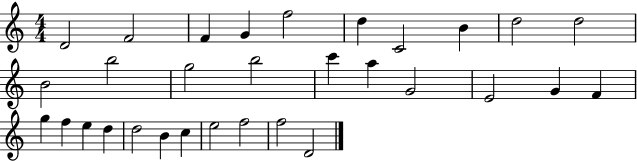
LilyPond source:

{
  \clef treble
  \numericTimeSignature
  \time 4/4
  \key c \major
  d'2 f'2 | f'4 g'4 f''2 | d''4 c'2 b'4 | d''2 d''2 | \break b'2 b''2 | g''2 b''2 | c'''4 a''4 g'2 | e'2 g'4 f'4 | \break g''4 f''4 e''4 d''4 | d''2 b'4 c''4 | e''2 f''2 | f''2 d'2 | \break \bar "|."
}